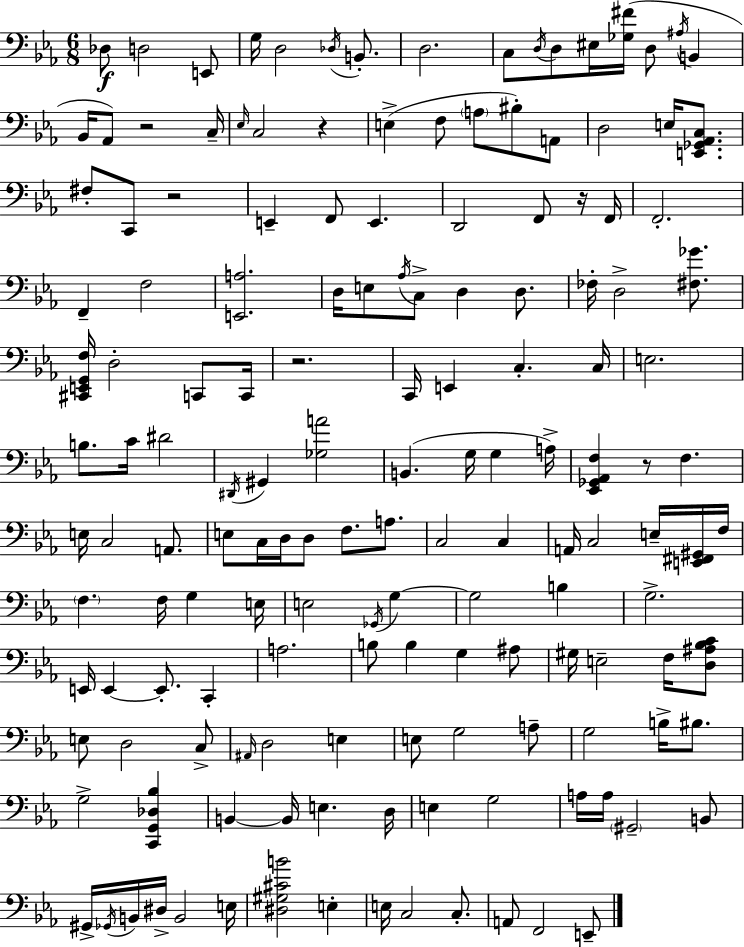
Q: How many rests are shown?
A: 6